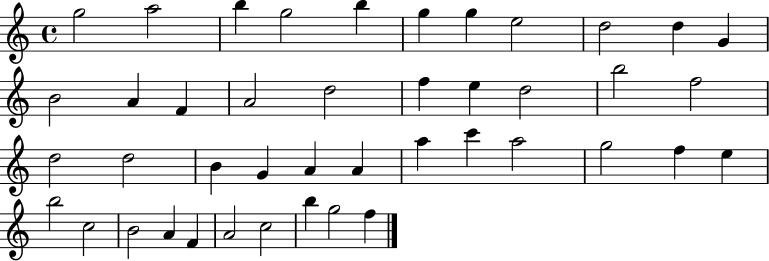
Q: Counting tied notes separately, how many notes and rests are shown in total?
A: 43